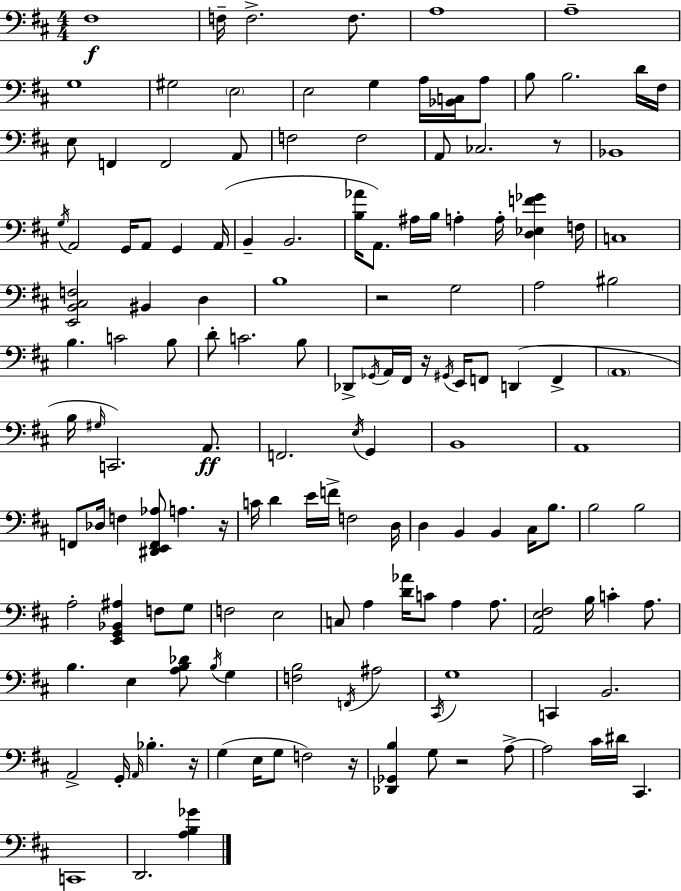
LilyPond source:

{
  \clef bass
  \numericTimeSignature
  \time 4/4
  \key d \major
  fis1\f | f16-- f2.-> f8. | a1 | a1-- | \break g1 | gis2 \parenthesize e2 | e2 g4 a16 <bes, c>16 a8 | b8 b2. d'16 fis16 | \break e8 f,4 f,2 a,8 | f2 f2 | a,8 ces2. r8 | bes,1 | \break \acciaccatura { g16 } a,2 g,16 a,8 g,4 a,16( | b,4-- b,2. | <b aes'>16 a,8.) ais16 b16 a4-. a16-. <d ees f' ges'>4 f16 | c1 | \break <e, b, cis f>2 bis,4 d4 | b1 | r2 g2 | a2 bis2 | \break b4. c'2 b8 | d'8-. c'2. b8 | des,8-> \acciaccatura { ges,16 } a,16 fis,16 r16 \acciaccatura { gis,16 } e,16 f,8 d,4( f,4-> | \parenthesize a,1 | \break b16 \grace { gis16 }) c,2. a,8.\ff | f,2. \acciaccatura { e16 } g,4 | b,1 | a,1 | \break f,8 des16 f4 <dis, e, f, aes>8 a4. r16 | c'16 d'4 e'16 f'16-> f2 d16 | d4 b,4 b,4 cis16 b8. | b2 b2 | \break a2-. <e, g, bes, ais>4 f8 g8 | f2 e2 | c8 a4 <d' aes'>16 c'8 a4 a8. | <a, e fis>2 b16 c'4-. a8. | \break b4. e4 <a b des'>8 \acciaccatura { b16 } g4 | <f b>2 \acciaccatura { f,16 } ais2 | \acciaccatura { cis,16 } g1 | c,4 b,2. | \break a,2-> g,16-. \grace { a,16 } bes4.-. r16 | g4( e16 g8 f2) r16 | <des, ges, b>4 g8 r2 a8->~ | a2 cis'16 dis'16 cis,4. | \break c,1 | d,2. <a b ges'>4 | \bar "|."
}